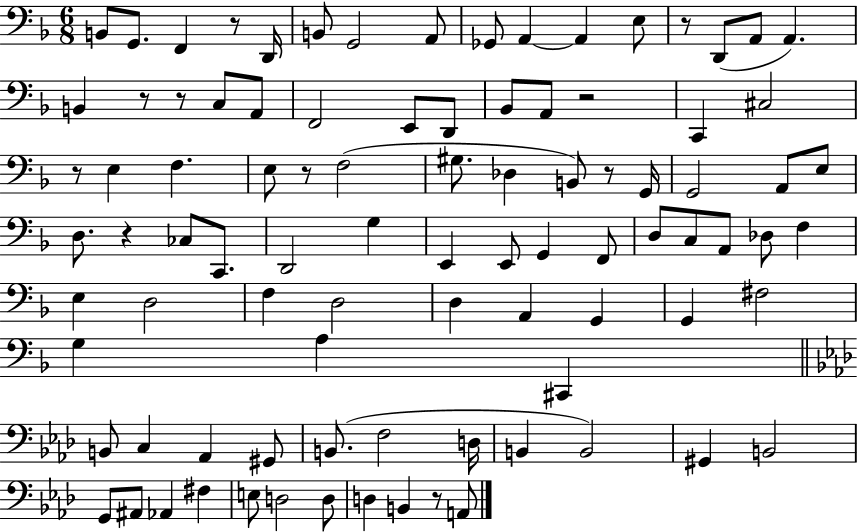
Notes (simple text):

B2/e G2/e. F2/q R/e D2/s B2/e G2/h A2/e Gb2/e A2/q A2/q E3/e R/e D2/e A2/e A2/q. B2/q R/e R/e C3/e A2/e F2/h E2/e D2/e Bb2/e A2/e R/h C2/q C#3/h R/e E3/q F3/q. E3/e R/e F3/h G#3/e. Db3/q B2/e R/e G2/s G2/h A2/e E3/e D3/e. R/q Cb3/e C2/e. D2/h G3/q E2/q E2/e G2/q F2/e D3/e C3/e A2/e Db3/e F3/q E3/q D3/h F3/q D3/h D3/q A2/q G2/q G2/q F#3/h G3/q A3/q C#2/q B2/e C3/q Ab2/q G#2/e B2/e. F3/h D3/s B2/q B2/h G#2/q B2/h G2/e A#2/e Ab2/q F#3/q E3/e D3/h D3/e D3/q B2/q R/e A2/e